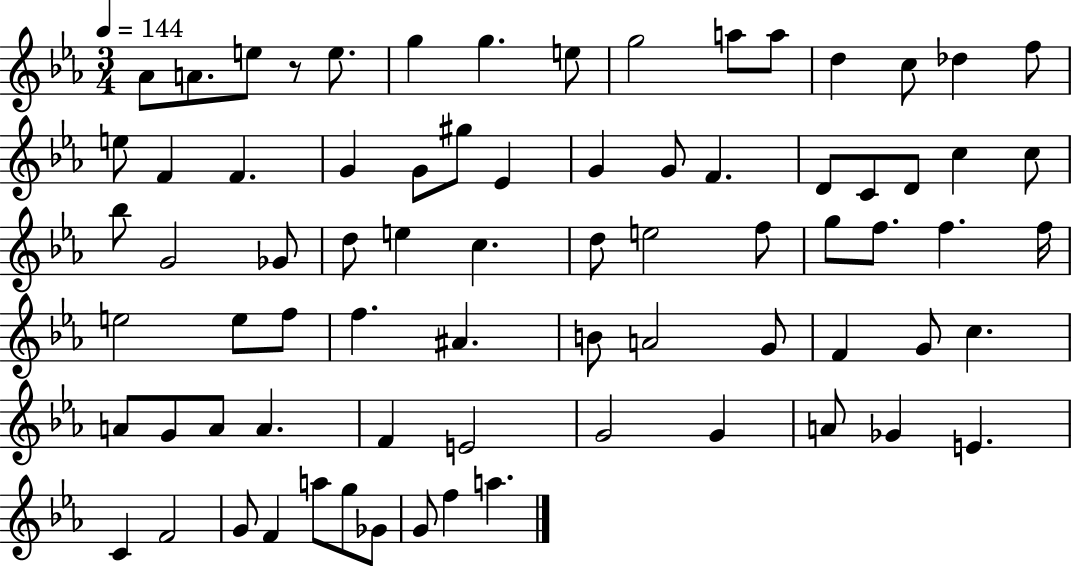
X:1
T:
M:3/4
L:1/8
Q:1/4=144
K:Eb
A =A3/2 =e z =e3/2 | g2 g3 =e | g4 =a =a | d2 c _d2 f |
=e F2 F3 | G2 G ^g E2 | G2 G F3 | D C D c2 c |
b G4 _G | d =e2 c3 | d =e4 f | g f3/2 f3 f/2 |
=e4 =e f | f3 ^A3 | =B =A4 G | F2 G c3 |
=A G =A =A3 | F2 =E4 | G4 G2 | =A _G2 =E3 |
C2 F4 | G F2 =a g _G | G f2 =a3 |]